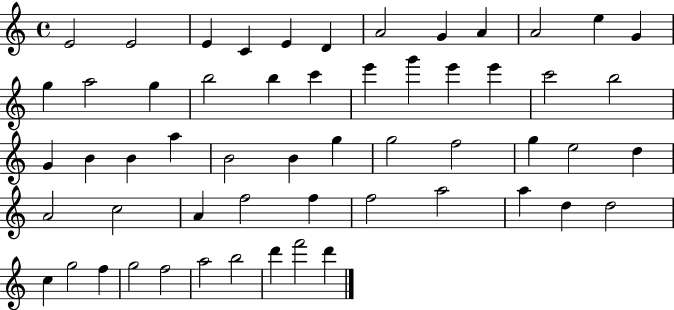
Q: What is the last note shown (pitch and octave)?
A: D6